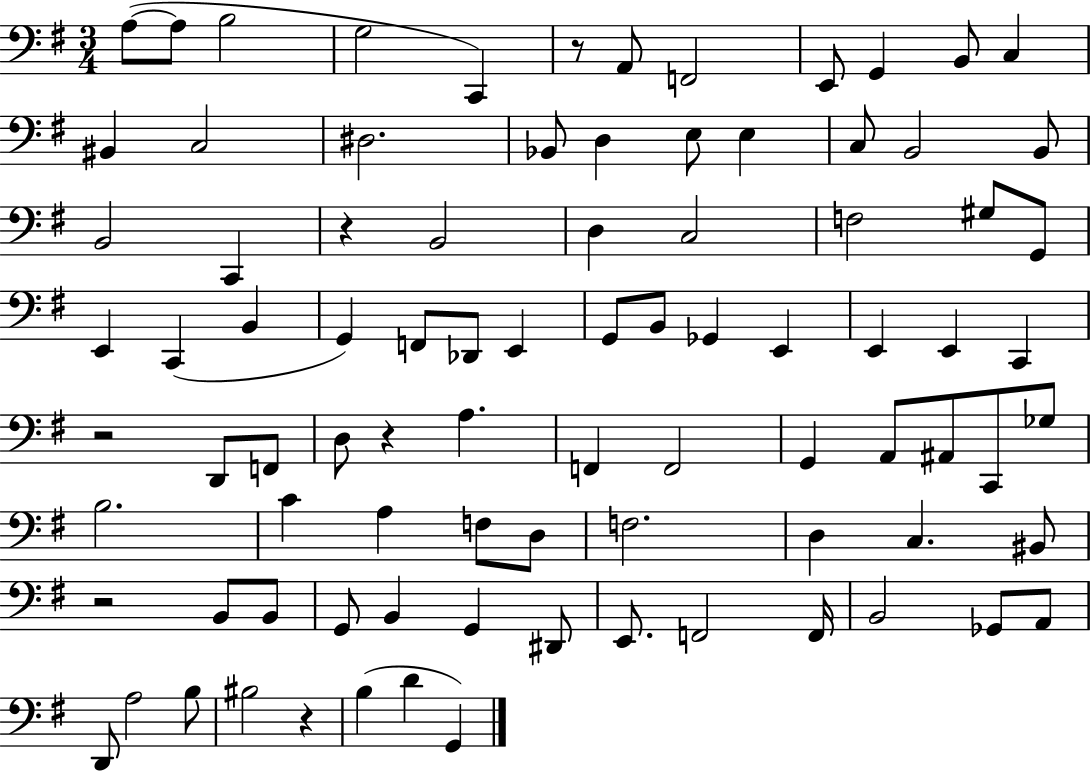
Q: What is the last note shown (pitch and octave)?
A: G2